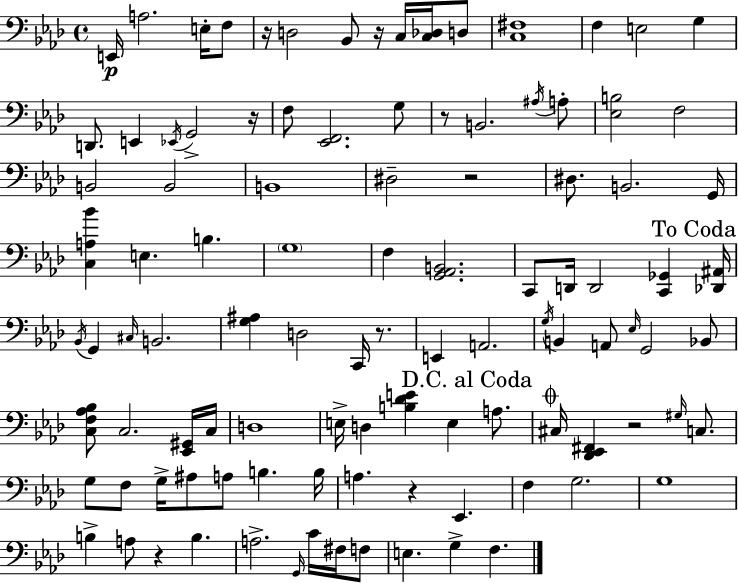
X:1
T:
M:C
L:1/8
K:Ab clef=bass
!p!=E,,/2 =A,6 .=E,/2 F, | z/2 =D,4 B,, z/2 C,/2 [C,_D,]/2 =D, | [C,^F,]8 | F,2 =E,4 G,2 |
=D,,3/2 =E,,2 {/_E,,/2} !accent!G,,4 z/2 | F, [E,,F,,]6 G, | z =B,,6 {/^A,/2} .=A, | [E,=B,]4 F,4 |
=B,,4 =B,,4 | =B,,8 | !tenuto!^D,4 z4 | ^D,3/2 =B,,6 G,,/2 |
[C,=A,B]2 =E,3 =B,3 | G,8 | F,2 [G,,A,,=B,,]6 | C,, =D,,/2 =D,,4 [C,,_G,,]2 [_D,,^A,,]/2 "^To Coda"|
{/B,,/2} G,,2 {^C,/2} =B,,6 | [G,^A,]2 =D,4 C,,/2 z3/2 | =E,,2 =A,,6 | {/G,/2} =B,,2 =A,, {E,/2} G,,4 _B,, |
[C,F,A,B,] C,6 [E,,^G,,]/2 C,/2 | =D,8 | !accent!=E,/2 =D,2 [=B,_D=E]2 =E,2 =A,3/2 "^D.C. al Coda"| !coda!^C,/2 [D,,E,,^F,,]2 z4 {^G,/2} =C,3/2 |
G, F, !accent!G,/2 ^A, =A, =B,3 =B,/2 | =A,3 z2 E,,3 | F,2 G,6 | G,8 |
!accent!=B,2 =A, z2 =B,3 | !accent!=A,6 {G,,/2} C/2 ^F,/2 =F, | =E,3 !accent!G,2 F,3 |]